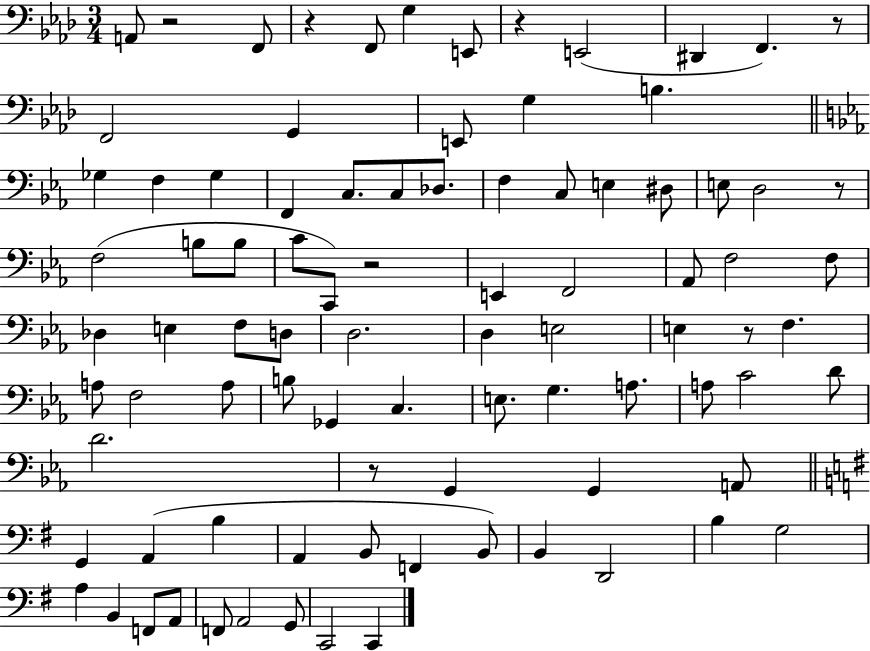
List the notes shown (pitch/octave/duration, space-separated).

A2/e R/h F2/e R/q F2/e G3/q E2/e R/q E2/h D#2/q F2/q. R/e F2/h G2/q E2/e G3/q B3/q. Gb3/q F3/q Gb3/q F2/q C3/e. C3/e Db3/e. F3/q C3/e E3/q D#3/e E3/e D3/h R/e F3/h B3/e B3/e C4/e C2/e R/h E2/q F2/h Ab2/e F3/h F3/e Db3/q E3/q F3/e D3/e D3/h. D3/q E3/h E3/q R/e F3/q. A3/e F3/h A3/e B3/e Gb2/q C3/q. E3/e. G3/q. A3/e. A3/e C4/h D4/e D4/h. R/e G2/q G2/q A2/e G2/q A2/q B3/q A2/q B2/e F2/q B2/e B2/q D2/h B3/q G3/h A3/q B2/q F2/e A2/e F2/e A2/h G2/e C2/h C2/q